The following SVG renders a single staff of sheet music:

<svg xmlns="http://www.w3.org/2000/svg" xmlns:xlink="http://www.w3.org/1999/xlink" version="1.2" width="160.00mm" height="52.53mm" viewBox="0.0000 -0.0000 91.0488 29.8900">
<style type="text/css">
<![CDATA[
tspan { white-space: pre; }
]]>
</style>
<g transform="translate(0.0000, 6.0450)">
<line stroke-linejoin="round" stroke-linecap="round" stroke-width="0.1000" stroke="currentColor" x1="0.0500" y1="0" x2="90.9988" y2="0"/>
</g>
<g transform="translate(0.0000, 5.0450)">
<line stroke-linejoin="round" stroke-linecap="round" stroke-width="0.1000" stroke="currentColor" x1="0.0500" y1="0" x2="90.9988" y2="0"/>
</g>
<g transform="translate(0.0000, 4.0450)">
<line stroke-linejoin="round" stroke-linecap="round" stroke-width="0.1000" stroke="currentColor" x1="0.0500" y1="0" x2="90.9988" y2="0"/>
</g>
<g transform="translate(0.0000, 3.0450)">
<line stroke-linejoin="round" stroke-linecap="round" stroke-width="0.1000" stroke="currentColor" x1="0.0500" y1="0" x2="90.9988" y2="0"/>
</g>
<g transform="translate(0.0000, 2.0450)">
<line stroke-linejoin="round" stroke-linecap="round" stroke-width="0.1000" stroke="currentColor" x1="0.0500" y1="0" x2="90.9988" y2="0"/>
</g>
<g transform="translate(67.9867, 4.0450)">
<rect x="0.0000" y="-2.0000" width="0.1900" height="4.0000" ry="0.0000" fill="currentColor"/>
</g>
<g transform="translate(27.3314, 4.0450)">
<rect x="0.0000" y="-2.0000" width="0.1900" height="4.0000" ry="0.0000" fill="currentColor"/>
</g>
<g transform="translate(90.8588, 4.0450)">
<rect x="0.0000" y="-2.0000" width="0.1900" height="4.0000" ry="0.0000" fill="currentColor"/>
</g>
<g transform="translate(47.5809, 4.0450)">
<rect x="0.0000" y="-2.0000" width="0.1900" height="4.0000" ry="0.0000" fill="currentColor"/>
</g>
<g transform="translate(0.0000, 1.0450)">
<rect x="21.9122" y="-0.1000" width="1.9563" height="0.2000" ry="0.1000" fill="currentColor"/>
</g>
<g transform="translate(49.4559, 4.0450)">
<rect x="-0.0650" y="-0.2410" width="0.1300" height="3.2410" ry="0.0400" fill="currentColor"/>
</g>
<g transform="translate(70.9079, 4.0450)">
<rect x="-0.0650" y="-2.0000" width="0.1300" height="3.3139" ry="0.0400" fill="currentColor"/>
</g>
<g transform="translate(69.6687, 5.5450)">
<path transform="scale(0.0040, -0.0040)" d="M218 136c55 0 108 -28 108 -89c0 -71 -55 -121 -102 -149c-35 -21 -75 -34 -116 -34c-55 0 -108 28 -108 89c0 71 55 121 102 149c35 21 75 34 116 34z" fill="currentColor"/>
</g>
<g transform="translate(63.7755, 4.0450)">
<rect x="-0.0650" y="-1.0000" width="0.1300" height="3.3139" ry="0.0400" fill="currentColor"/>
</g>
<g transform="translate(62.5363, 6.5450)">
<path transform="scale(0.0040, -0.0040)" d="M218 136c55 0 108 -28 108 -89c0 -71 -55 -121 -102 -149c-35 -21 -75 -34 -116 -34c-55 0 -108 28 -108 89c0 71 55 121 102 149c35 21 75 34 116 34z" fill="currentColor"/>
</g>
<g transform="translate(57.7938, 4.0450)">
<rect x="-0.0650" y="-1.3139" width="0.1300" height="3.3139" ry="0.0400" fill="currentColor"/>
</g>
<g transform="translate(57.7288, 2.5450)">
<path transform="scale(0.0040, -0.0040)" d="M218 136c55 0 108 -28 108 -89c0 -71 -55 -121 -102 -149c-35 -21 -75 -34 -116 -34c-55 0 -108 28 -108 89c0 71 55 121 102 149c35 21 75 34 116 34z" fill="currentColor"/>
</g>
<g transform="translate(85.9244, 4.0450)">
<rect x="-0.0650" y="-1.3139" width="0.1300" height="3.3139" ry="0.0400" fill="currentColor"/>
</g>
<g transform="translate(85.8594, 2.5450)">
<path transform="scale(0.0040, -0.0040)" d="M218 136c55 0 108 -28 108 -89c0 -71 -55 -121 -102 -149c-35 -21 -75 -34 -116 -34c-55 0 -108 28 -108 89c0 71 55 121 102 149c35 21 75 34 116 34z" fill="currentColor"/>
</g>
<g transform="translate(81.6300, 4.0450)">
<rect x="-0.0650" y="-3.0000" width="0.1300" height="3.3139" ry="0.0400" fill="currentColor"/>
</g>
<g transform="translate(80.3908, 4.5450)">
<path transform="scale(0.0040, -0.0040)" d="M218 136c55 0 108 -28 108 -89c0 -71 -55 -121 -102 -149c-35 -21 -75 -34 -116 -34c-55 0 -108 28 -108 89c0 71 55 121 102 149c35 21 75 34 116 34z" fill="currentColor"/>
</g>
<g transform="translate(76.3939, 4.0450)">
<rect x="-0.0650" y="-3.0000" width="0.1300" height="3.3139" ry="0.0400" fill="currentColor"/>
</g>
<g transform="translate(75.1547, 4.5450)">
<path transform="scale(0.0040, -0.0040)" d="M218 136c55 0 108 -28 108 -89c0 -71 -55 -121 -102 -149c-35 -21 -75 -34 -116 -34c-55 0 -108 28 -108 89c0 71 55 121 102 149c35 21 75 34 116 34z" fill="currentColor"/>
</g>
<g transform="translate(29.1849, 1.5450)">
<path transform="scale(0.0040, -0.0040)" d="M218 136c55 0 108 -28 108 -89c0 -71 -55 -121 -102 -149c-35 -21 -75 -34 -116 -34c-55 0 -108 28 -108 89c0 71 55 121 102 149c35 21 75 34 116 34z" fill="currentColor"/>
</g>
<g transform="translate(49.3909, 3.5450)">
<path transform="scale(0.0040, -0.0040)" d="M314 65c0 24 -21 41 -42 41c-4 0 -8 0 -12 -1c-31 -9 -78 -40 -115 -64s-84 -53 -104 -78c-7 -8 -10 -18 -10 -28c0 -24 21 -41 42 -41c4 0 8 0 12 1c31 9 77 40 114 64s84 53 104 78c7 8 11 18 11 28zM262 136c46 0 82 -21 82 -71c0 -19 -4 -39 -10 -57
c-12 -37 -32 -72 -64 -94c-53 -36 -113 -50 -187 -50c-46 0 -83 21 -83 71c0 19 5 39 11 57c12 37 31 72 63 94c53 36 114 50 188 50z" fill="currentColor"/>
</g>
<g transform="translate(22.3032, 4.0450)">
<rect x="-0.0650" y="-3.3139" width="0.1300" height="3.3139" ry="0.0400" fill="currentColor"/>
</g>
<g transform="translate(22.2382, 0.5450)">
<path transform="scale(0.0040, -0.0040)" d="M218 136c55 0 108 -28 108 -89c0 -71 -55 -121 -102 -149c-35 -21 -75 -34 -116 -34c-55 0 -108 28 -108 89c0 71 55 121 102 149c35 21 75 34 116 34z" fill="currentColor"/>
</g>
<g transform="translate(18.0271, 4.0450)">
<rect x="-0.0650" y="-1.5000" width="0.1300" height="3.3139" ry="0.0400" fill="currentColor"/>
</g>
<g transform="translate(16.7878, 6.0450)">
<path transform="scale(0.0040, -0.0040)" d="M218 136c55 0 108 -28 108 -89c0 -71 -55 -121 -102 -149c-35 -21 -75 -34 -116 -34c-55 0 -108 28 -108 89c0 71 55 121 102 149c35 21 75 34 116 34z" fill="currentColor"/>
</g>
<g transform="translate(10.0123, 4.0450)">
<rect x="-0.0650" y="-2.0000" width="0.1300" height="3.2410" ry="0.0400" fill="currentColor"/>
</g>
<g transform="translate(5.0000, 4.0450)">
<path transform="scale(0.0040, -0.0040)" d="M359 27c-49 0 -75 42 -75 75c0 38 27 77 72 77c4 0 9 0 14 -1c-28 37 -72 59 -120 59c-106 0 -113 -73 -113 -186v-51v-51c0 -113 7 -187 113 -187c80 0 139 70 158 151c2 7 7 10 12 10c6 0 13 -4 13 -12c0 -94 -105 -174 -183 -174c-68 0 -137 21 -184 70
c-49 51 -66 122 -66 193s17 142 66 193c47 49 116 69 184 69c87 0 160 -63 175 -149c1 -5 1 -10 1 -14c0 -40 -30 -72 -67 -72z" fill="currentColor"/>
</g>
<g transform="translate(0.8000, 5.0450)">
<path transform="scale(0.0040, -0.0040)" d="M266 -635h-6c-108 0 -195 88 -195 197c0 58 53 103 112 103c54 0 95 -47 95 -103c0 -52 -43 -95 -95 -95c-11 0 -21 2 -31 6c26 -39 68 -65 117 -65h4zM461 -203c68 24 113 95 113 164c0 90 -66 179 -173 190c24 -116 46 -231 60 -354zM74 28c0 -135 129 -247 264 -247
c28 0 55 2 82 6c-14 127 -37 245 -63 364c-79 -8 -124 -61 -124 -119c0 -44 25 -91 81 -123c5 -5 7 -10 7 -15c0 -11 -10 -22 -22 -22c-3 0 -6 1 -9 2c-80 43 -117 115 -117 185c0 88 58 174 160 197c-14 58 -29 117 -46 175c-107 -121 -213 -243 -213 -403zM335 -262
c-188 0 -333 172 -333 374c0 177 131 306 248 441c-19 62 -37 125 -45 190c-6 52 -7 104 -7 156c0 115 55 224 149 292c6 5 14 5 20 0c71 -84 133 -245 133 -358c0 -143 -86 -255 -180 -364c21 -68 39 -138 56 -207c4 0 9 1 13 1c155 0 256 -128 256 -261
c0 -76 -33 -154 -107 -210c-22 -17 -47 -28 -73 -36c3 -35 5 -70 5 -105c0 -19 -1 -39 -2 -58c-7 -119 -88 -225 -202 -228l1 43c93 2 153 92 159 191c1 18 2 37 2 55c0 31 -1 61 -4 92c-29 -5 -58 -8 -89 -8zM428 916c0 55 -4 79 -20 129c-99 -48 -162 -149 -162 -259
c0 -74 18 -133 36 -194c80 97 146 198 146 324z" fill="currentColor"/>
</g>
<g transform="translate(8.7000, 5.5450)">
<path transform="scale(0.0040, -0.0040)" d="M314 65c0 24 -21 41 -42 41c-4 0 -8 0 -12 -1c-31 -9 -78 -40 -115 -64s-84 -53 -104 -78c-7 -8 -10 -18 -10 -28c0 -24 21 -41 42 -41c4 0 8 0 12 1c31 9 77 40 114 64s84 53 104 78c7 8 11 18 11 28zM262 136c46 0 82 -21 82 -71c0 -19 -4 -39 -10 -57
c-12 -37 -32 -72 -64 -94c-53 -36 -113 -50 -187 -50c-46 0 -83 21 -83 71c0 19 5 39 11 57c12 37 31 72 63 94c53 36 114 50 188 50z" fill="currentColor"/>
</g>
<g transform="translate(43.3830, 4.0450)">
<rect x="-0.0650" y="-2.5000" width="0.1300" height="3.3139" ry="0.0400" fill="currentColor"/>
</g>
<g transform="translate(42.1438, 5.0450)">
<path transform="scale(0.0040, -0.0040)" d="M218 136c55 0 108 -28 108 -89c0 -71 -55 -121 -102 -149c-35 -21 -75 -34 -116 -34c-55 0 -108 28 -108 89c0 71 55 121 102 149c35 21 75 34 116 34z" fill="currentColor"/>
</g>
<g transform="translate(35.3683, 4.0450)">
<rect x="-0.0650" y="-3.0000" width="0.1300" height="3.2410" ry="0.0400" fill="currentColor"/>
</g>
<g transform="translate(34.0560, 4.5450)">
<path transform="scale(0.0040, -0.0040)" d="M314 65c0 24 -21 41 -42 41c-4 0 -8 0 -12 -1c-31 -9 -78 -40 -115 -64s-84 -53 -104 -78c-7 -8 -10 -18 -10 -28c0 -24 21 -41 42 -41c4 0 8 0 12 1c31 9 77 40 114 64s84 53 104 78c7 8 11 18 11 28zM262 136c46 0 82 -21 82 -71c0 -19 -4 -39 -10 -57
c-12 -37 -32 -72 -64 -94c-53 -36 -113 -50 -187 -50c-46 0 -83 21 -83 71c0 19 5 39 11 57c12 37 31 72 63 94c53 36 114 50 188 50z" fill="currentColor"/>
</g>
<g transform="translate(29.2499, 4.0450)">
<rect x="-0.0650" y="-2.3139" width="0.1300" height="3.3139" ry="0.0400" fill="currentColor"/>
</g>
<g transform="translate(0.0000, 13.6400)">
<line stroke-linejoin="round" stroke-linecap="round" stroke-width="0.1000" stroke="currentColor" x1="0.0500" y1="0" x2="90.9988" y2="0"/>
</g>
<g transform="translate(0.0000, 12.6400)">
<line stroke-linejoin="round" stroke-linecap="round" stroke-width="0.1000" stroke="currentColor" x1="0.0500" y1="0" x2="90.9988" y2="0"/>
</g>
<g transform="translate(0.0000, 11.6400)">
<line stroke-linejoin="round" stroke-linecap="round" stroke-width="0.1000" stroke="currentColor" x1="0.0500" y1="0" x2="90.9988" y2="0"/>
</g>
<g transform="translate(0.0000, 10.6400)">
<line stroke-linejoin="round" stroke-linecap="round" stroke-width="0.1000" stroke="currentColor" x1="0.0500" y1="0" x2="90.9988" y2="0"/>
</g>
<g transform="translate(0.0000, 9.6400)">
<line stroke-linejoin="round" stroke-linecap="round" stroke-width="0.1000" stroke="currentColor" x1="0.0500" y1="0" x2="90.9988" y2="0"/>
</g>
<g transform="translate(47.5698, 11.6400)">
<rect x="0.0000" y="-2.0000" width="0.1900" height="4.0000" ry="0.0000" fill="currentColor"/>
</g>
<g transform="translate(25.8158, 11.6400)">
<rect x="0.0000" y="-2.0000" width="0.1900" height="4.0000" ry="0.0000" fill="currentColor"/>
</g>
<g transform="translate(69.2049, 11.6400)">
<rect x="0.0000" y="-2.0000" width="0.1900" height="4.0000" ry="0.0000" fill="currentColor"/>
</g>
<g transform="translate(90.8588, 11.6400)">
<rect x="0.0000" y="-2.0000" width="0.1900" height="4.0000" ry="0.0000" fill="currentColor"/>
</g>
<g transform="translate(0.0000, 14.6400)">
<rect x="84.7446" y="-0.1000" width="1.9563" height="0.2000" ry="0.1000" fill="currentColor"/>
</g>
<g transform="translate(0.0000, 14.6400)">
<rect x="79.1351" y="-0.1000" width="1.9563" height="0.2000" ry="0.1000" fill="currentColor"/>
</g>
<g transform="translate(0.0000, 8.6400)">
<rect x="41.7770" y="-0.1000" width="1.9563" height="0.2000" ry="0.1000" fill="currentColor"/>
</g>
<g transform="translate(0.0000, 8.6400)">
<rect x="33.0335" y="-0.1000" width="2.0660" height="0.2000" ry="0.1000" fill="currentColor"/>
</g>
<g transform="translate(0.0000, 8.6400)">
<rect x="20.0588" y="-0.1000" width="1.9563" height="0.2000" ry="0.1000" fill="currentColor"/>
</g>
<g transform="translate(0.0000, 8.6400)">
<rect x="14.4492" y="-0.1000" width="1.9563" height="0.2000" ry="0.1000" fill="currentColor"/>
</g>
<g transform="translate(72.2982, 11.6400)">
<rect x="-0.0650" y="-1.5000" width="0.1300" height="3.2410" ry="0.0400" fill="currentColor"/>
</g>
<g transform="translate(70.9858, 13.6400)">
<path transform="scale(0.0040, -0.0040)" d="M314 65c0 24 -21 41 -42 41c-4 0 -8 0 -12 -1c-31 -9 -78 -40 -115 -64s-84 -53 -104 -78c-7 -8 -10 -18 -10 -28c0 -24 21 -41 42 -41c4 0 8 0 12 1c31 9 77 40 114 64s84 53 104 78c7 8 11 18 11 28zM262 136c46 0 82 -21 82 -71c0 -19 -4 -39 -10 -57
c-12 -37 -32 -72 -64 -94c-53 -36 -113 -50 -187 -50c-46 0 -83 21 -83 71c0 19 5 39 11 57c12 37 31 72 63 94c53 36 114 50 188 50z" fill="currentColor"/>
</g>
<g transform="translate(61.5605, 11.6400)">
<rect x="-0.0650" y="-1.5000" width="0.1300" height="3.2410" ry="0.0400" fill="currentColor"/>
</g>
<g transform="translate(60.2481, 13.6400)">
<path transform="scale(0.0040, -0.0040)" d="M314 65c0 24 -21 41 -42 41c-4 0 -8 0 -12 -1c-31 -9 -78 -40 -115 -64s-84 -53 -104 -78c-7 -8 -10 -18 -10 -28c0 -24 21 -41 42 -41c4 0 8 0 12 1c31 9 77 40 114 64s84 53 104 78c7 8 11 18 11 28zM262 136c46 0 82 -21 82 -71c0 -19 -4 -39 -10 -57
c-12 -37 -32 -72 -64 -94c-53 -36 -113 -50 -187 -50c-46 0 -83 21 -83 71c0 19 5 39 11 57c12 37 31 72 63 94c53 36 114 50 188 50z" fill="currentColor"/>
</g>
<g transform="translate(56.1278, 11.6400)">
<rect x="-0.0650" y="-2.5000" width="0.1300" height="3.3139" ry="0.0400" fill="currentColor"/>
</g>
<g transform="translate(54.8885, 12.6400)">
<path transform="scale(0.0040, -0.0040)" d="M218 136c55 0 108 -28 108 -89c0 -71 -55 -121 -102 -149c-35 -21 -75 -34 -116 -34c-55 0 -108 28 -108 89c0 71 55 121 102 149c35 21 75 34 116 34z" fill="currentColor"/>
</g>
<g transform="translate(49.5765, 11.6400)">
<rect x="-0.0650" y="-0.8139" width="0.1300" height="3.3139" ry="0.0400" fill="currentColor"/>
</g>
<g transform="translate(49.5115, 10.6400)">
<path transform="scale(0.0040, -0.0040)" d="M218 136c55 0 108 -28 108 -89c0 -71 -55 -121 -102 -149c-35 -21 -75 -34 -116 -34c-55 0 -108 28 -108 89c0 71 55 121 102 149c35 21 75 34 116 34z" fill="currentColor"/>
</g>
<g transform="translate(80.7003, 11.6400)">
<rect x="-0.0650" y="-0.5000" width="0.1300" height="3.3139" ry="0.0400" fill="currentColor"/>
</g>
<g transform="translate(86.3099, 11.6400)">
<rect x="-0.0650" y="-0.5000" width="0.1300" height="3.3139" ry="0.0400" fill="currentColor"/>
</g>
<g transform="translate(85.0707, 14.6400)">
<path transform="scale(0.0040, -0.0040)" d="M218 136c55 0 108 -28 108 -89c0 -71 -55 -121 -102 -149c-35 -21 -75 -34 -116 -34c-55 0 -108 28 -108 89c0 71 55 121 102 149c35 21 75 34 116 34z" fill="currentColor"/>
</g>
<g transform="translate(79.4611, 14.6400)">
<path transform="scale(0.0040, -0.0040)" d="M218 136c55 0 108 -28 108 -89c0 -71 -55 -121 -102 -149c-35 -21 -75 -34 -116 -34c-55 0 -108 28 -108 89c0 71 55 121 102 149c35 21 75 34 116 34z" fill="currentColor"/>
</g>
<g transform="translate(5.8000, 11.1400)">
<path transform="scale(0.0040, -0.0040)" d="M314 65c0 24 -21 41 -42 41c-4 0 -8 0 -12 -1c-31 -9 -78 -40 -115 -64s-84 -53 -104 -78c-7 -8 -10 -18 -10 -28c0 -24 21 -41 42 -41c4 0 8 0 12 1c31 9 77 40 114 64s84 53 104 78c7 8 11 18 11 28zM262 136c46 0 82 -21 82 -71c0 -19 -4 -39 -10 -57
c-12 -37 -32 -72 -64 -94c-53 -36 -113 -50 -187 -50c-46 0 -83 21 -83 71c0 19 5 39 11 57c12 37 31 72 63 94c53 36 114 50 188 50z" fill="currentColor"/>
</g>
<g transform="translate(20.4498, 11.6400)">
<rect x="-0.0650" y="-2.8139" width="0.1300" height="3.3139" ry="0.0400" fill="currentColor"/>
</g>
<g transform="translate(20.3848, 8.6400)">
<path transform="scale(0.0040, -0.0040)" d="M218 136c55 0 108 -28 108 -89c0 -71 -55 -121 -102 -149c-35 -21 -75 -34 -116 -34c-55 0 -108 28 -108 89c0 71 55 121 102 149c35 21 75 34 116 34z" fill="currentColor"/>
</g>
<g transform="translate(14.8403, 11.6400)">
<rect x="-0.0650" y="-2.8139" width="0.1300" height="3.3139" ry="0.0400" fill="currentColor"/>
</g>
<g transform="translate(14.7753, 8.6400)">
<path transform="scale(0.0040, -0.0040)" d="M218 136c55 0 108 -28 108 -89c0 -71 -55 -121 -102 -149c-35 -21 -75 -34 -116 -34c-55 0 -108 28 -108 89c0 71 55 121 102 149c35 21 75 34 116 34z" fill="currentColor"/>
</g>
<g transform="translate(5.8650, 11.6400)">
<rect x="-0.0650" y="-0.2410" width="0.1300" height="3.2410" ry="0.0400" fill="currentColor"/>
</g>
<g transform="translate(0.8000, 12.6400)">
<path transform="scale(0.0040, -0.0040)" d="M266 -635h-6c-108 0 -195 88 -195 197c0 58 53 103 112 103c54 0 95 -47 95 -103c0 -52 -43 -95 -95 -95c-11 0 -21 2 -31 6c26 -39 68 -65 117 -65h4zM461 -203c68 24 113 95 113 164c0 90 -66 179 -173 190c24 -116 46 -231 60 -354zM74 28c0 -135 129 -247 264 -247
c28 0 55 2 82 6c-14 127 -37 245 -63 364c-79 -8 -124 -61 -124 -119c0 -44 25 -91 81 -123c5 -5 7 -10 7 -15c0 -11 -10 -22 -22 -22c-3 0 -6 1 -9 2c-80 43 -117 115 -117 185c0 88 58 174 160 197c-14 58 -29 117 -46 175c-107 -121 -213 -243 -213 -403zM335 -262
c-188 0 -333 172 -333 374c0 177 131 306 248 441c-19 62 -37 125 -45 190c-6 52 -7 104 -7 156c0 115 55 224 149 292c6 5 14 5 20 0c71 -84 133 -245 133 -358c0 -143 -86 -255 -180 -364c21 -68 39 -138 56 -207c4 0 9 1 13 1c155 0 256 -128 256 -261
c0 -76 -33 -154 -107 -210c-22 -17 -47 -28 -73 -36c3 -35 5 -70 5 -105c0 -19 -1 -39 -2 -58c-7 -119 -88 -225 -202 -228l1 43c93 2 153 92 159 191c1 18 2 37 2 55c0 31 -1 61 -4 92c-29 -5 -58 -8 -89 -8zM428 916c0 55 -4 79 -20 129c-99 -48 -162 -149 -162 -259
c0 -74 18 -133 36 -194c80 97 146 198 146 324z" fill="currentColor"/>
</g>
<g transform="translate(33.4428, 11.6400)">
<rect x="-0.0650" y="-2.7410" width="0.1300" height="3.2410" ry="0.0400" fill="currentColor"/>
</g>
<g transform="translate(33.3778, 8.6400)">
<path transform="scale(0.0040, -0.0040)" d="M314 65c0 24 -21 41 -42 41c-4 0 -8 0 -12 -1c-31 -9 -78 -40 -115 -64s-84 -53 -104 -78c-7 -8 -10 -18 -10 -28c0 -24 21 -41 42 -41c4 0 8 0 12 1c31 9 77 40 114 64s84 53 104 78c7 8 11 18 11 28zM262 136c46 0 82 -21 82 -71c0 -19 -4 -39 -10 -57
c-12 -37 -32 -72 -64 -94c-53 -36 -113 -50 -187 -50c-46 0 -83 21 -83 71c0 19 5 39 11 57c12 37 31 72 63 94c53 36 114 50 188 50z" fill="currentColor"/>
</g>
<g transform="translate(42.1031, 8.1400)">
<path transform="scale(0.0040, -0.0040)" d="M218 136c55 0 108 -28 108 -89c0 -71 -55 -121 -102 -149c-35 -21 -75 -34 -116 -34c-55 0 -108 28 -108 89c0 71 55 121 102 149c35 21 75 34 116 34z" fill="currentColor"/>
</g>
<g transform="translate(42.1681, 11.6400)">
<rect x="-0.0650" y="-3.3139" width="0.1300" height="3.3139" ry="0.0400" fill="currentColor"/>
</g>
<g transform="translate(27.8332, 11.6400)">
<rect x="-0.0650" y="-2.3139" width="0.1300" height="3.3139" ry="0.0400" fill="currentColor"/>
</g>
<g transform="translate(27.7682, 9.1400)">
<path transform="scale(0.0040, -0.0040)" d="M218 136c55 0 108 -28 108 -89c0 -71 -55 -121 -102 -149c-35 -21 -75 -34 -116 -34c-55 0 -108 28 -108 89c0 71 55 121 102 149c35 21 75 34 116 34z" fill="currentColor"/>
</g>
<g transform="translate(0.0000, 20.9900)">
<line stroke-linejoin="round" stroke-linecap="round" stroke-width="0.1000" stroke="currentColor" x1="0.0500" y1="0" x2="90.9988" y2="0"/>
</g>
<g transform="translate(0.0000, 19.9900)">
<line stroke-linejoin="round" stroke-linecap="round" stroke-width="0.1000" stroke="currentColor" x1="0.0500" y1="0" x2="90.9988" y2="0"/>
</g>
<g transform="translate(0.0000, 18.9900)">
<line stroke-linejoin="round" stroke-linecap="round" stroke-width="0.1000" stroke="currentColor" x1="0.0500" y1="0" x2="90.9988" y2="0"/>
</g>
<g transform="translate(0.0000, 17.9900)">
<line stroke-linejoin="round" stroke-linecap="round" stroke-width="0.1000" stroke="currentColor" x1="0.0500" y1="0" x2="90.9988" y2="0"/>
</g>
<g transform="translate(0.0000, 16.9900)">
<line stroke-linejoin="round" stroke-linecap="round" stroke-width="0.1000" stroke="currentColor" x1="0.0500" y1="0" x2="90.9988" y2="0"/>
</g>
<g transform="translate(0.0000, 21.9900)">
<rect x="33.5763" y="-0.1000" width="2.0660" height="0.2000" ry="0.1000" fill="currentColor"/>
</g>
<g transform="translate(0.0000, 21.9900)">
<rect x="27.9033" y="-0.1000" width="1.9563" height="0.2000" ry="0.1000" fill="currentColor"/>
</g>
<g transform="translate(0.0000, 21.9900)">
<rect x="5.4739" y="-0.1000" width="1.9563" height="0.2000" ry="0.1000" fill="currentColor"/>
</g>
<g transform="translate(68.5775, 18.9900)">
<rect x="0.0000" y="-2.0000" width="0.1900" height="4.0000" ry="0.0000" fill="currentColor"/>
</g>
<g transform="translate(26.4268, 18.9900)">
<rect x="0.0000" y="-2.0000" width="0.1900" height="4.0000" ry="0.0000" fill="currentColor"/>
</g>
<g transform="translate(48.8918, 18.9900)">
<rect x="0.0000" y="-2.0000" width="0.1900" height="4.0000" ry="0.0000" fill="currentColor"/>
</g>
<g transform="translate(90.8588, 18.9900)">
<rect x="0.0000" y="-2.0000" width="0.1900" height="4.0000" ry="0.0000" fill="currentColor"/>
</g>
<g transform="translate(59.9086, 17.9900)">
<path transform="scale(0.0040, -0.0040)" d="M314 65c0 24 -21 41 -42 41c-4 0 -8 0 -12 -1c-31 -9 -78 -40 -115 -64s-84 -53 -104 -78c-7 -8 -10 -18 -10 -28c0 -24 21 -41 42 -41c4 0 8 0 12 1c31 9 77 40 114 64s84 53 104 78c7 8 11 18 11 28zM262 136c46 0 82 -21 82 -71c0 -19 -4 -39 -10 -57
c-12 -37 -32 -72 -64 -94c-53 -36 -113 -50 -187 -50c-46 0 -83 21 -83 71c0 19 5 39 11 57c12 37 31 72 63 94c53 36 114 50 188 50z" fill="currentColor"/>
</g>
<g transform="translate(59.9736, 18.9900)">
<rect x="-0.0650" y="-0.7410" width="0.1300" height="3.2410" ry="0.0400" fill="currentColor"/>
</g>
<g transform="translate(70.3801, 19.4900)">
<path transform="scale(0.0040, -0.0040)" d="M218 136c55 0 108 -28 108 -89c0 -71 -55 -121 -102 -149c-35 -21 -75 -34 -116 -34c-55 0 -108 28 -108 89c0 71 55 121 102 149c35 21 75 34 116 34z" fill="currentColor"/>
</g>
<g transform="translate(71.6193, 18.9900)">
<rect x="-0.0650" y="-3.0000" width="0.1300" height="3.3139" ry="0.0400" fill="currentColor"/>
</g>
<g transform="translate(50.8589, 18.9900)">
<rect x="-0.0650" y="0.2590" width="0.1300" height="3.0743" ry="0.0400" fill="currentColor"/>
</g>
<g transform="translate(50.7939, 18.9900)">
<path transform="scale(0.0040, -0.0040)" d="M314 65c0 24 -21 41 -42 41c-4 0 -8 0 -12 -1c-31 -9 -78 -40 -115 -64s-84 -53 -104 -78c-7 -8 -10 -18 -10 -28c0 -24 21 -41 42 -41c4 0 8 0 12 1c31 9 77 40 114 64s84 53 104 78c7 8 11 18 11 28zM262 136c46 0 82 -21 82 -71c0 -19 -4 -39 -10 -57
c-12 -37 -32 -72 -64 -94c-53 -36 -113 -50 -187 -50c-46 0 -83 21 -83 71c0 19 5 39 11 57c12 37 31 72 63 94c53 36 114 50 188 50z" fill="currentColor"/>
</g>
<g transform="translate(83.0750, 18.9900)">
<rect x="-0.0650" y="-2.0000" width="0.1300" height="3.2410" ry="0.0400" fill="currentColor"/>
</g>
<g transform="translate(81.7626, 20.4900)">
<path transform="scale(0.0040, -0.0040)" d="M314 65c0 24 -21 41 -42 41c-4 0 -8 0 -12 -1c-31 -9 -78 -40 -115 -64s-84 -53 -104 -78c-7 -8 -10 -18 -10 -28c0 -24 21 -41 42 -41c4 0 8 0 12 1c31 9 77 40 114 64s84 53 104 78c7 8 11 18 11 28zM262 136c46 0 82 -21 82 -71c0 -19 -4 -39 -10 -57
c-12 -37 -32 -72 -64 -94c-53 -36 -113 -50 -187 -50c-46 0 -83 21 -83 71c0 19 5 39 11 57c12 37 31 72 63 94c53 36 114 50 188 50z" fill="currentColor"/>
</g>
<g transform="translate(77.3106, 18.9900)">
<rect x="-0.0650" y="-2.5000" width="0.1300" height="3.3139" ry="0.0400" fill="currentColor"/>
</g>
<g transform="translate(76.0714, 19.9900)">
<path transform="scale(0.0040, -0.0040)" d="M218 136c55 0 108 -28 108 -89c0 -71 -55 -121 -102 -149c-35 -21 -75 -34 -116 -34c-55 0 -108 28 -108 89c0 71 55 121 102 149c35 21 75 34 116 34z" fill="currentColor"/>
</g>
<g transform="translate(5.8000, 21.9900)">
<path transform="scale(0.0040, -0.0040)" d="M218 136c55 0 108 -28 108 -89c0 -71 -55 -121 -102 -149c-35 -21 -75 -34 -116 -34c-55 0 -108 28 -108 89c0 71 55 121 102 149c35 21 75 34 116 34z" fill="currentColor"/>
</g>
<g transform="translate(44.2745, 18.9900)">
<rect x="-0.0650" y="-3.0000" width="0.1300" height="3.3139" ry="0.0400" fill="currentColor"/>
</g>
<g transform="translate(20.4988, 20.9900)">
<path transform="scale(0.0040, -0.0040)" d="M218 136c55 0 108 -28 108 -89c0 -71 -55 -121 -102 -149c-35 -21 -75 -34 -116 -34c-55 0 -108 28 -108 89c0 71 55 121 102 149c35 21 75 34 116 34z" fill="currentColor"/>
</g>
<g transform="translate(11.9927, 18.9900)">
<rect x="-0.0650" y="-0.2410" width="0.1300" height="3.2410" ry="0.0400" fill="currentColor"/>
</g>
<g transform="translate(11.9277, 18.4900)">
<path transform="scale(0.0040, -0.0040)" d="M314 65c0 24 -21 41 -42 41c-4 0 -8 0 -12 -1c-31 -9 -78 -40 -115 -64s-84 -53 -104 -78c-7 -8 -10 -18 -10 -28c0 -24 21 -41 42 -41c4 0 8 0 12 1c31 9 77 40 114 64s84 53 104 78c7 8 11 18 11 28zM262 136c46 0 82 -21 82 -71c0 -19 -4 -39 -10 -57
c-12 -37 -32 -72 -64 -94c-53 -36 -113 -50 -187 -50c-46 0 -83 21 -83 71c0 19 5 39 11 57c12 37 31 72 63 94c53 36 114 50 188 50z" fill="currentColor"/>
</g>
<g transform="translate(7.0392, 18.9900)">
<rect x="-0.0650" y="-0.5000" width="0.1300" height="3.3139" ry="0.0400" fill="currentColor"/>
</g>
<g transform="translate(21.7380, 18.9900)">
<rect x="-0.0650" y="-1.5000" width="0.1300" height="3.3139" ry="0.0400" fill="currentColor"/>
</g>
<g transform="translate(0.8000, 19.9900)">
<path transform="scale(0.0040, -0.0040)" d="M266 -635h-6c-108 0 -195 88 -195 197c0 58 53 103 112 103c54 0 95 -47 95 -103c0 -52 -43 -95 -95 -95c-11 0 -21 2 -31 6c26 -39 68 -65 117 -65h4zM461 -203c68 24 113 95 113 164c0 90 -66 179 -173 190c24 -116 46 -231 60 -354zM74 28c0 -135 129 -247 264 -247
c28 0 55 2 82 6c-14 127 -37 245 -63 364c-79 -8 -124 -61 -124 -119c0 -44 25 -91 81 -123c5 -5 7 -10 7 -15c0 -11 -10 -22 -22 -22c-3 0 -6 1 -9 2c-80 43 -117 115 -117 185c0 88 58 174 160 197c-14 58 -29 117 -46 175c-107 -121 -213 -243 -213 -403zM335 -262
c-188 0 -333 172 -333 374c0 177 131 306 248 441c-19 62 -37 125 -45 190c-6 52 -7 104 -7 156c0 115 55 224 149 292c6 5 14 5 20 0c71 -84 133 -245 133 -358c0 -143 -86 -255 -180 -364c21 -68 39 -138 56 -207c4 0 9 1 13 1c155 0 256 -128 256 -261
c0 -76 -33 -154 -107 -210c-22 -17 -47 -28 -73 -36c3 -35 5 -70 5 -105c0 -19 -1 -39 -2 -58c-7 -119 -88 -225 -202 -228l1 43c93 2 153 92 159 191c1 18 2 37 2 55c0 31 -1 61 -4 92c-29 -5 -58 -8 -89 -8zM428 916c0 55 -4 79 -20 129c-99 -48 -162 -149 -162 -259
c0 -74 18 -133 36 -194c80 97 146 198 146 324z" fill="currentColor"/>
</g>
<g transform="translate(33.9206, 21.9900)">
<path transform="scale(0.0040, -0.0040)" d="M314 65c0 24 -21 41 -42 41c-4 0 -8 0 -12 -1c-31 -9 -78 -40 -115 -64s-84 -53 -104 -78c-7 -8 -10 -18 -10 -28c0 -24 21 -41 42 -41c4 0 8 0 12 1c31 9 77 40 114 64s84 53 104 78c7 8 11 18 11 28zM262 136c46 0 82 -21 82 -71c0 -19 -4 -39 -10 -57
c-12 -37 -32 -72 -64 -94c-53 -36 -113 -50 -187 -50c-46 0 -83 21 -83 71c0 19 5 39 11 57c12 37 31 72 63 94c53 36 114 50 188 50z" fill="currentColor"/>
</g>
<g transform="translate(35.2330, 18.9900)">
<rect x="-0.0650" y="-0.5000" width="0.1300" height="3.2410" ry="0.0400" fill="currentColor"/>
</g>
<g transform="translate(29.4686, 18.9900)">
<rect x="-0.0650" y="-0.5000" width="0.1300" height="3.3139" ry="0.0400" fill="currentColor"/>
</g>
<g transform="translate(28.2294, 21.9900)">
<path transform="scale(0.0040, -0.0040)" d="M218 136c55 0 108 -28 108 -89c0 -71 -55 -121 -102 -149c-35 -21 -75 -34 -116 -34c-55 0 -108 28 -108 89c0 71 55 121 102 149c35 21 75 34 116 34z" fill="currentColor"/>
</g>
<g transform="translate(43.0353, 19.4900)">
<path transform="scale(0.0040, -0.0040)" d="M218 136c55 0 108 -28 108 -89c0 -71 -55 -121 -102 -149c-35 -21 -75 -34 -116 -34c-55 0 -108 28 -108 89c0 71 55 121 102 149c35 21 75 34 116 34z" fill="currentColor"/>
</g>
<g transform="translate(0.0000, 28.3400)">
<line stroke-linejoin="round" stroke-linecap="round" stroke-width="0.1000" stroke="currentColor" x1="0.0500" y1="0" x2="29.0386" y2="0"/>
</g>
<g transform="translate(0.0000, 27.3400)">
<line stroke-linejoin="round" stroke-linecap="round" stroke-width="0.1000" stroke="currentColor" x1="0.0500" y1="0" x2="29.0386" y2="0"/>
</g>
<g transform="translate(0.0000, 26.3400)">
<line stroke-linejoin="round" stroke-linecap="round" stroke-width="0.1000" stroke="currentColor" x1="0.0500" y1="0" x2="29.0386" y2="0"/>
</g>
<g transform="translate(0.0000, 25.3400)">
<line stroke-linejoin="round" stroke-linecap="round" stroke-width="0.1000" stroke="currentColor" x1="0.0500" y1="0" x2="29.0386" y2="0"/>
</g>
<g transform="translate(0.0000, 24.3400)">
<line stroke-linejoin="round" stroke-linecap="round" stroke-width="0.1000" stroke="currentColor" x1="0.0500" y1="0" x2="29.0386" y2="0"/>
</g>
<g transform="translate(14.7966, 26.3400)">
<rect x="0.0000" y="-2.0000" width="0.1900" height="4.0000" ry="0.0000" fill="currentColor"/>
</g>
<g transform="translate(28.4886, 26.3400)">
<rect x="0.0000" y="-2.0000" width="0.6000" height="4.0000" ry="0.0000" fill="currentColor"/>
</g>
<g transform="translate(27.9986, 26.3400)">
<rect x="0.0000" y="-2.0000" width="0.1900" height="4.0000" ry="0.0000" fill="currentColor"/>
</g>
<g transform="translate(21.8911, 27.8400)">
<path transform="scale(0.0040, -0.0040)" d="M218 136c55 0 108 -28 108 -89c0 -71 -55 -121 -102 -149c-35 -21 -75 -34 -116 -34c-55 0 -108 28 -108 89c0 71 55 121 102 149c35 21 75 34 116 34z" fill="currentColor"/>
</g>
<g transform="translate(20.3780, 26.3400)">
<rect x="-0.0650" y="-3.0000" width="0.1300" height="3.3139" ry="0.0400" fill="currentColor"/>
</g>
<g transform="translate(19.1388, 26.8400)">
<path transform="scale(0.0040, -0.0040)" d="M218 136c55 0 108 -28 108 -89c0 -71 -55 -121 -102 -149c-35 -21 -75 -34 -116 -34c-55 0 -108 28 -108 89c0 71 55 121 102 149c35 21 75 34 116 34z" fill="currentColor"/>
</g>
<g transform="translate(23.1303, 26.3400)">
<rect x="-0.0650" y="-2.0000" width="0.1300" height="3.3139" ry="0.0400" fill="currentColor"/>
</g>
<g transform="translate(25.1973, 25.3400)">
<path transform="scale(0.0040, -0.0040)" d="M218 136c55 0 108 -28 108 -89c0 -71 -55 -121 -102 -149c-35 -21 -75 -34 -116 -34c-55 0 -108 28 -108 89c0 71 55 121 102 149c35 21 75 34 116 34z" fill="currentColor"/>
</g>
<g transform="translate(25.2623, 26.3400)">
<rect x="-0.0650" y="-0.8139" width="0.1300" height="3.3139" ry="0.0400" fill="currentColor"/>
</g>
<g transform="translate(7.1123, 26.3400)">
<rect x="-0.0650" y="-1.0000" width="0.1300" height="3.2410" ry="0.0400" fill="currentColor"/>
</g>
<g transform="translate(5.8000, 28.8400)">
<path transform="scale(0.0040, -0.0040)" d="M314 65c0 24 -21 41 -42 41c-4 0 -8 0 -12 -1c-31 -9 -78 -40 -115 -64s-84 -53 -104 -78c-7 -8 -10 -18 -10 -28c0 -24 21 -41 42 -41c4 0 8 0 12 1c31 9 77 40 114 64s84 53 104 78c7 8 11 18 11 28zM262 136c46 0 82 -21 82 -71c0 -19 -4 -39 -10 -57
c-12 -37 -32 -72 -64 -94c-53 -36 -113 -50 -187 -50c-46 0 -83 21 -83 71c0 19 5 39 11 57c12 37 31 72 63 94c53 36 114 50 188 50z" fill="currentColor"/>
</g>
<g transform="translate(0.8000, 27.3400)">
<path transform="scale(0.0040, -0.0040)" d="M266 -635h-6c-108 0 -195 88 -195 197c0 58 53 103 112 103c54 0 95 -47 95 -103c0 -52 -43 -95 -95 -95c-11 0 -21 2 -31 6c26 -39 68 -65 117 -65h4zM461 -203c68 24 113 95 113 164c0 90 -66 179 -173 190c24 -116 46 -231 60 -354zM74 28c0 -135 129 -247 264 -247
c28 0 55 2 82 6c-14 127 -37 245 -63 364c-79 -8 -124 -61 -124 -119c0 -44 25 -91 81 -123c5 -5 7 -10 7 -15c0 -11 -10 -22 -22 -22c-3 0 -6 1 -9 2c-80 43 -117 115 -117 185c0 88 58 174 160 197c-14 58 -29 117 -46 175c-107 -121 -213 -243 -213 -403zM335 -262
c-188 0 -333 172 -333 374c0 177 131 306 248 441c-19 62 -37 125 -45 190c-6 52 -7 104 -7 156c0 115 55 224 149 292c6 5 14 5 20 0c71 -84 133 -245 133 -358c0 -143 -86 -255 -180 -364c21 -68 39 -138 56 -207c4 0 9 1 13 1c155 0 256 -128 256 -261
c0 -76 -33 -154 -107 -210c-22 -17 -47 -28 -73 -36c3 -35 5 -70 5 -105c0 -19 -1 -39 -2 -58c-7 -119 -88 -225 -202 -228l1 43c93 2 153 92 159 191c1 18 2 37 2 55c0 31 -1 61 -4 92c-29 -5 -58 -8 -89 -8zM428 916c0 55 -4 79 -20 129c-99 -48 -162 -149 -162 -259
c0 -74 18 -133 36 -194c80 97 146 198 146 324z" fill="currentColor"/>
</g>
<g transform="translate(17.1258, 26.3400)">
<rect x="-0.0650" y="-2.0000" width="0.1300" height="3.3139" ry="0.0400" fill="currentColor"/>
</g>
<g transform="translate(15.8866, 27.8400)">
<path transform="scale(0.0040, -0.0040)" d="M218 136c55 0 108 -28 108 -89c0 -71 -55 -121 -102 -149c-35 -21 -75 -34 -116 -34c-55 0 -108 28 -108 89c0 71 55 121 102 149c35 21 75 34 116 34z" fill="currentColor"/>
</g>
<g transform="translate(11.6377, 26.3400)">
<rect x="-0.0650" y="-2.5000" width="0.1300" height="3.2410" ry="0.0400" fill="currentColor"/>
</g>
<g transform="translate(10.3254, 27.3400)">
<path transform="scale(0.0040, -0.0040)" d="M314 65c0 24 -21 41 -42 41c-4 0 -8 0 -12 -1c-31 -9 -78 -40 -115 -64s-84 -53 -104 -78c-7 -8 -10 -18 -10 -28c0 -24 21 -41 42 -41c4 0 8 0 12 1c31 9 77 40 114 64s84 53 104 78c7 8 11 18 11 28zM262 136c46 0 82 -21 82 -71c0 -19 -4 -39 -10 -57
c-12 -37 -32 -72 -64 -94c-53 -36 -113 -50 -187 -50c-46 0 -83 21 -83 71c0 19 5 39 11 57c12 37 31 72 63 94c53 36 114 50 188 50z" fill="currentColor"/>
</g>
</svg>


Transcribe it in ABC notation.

X:1
T:
M:C
L:1/8
K:C
F4 E2 b2 | g2 A4 G2 | c4 e2 D2 | F2 A2 A2 e2 |
c4 a2 a2 | g2 a4 b2 | d2 G2 E4 | E4 C2 C2 |
C2 c4 E2 | C2 C4 A2 | B4 d4 | A2 G2 F4 |
D4 G4 | F2 A2 F2 d2 |]